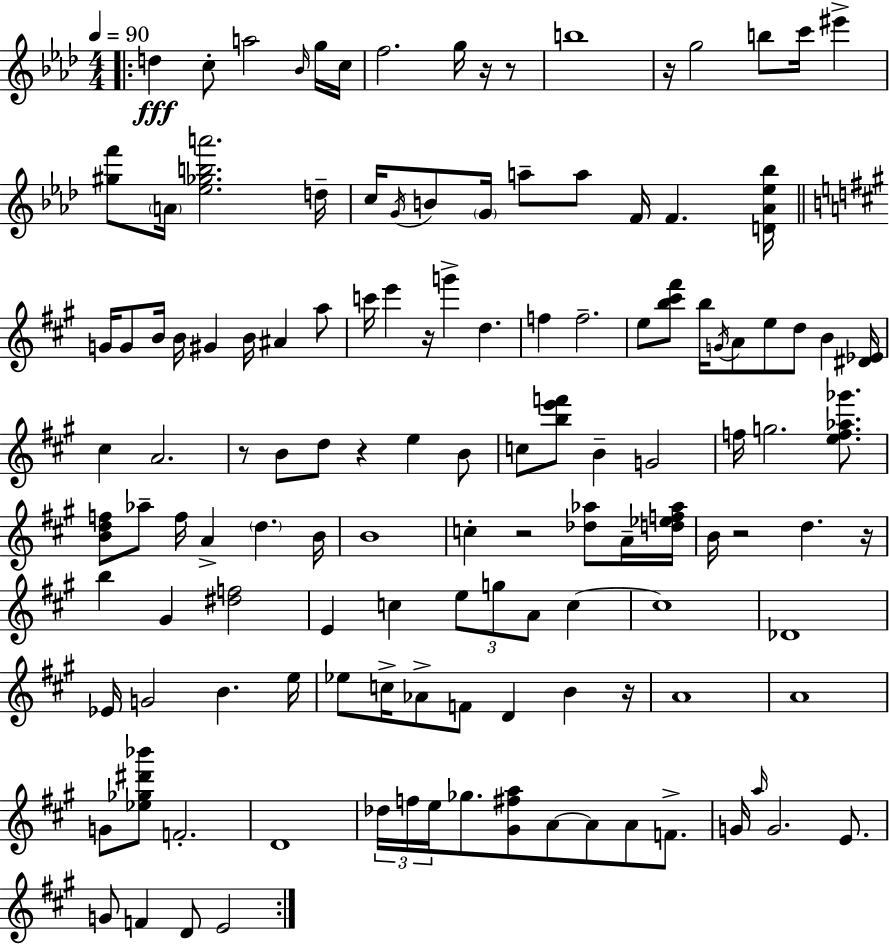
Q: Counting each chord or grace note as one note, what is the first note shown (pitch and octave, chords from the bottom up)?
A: D5